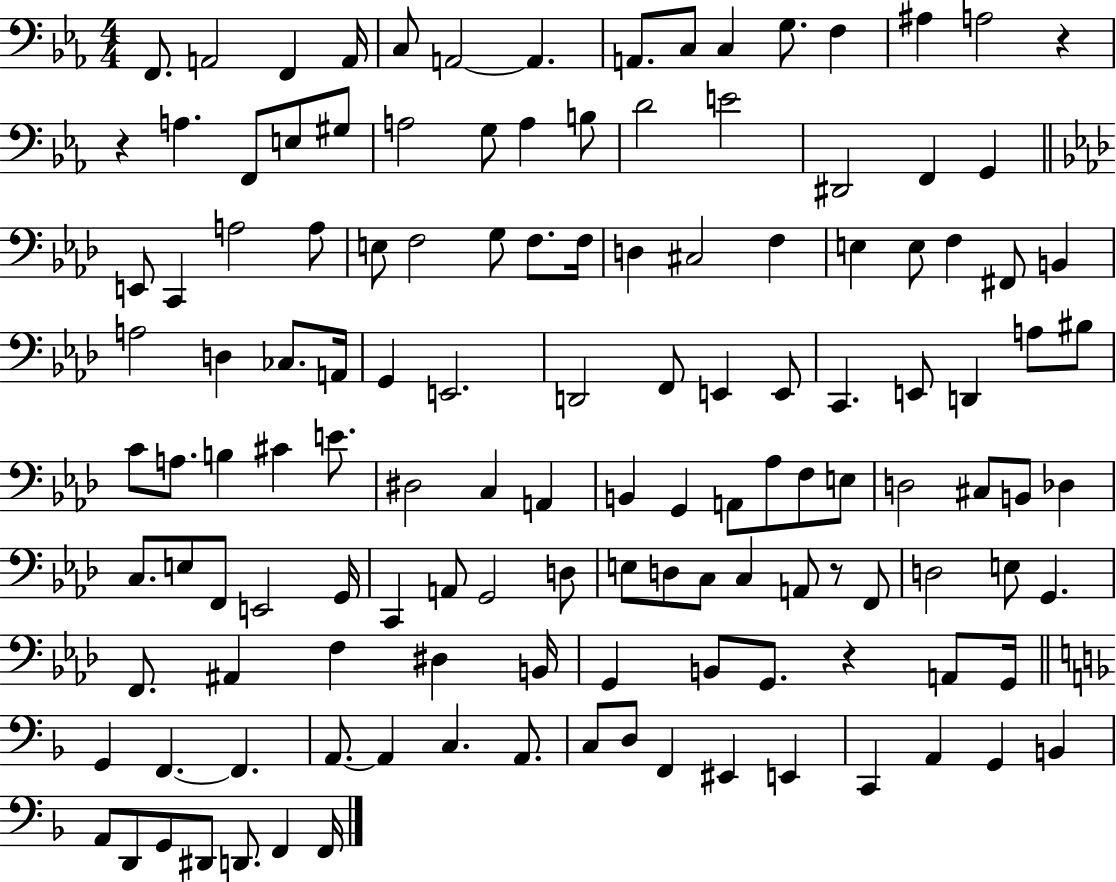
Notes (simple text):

F2/e. A2/h F2/q A2/s C3/e A2/h A2/q. A2/e. C3/e C3/q G3/e. F3/q A#3/q A3/h R/q R/q A3/q. F2/e E3/e G#3/e A3/h G3/e A3/q B3/e D4/h E4/h D#2/h F2/q G2/q E2/e C2/q A3/h A3/e E3/e F3/h G3/e F3/e. F3/s D3/q C#3/h F3/q E3/q E3/e F3/q F#2/e B2/q A3/h D3/q Cb3/e. A2/s G2/q E2/h. D2/h F2/e E2/q E2/e C2/q. E2/e D2/q A3/e B#3/e C4/e A3/e. B3/q C#4/q E4/e. D#3/h C3/q A2/q B2/q G2/q A2/e Ab3/e F3/e E3/e D3/h C#3/e B2/e Db3/q C3/e. E3/e F2/e E2/h G2/s C2/q A2/e G2/h D3/e E3/e D3/e C3/e C3/q A2/e R/e F2/e D3/h E3/e G2/q. F2/e. A#2/q F3/q D#3/q B2/s G2/q B2/e G2/e. R/q A2/e G2/s G2/q F2/q. F2/q. A2/e. A2/q C3/q. A2/e. C3/e D3/e F2/q E#2/q E2/q C2/q A2/q G2/q B2/q A2/e D2/e G2/e D#2/e D2/e. F2/q F2/s